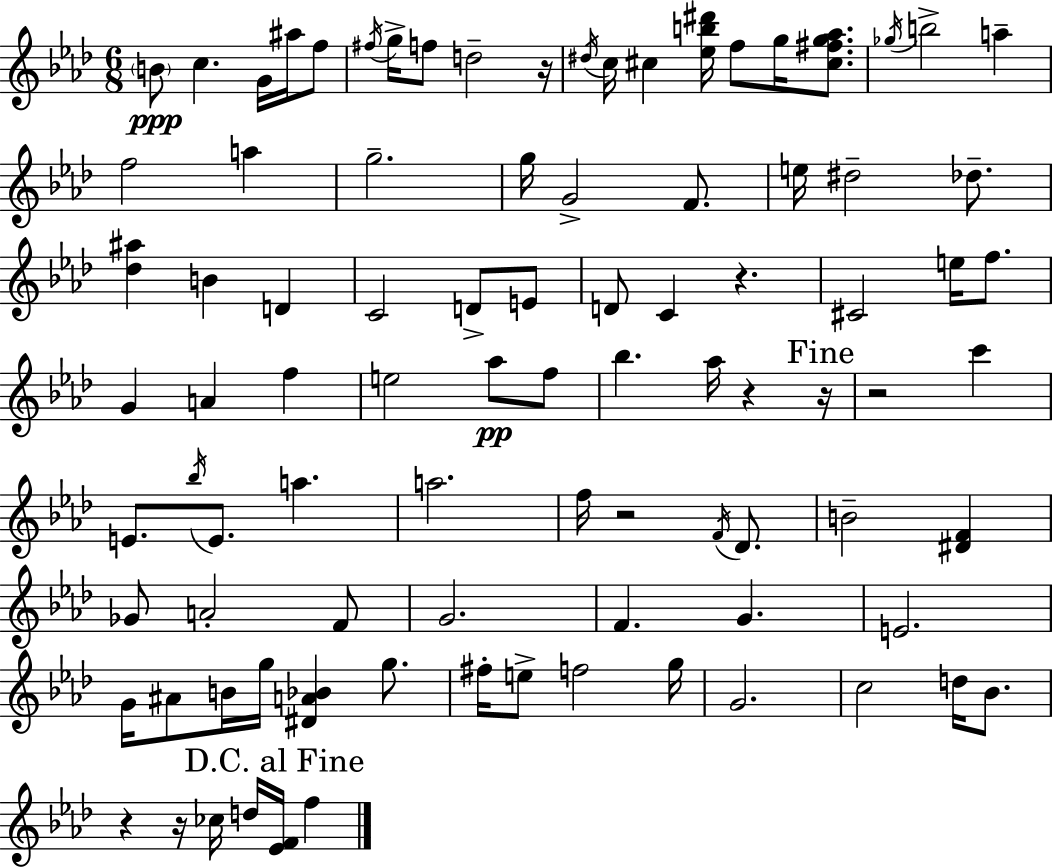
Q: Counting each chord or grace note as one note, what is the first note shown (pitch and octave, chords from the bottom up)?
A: B4